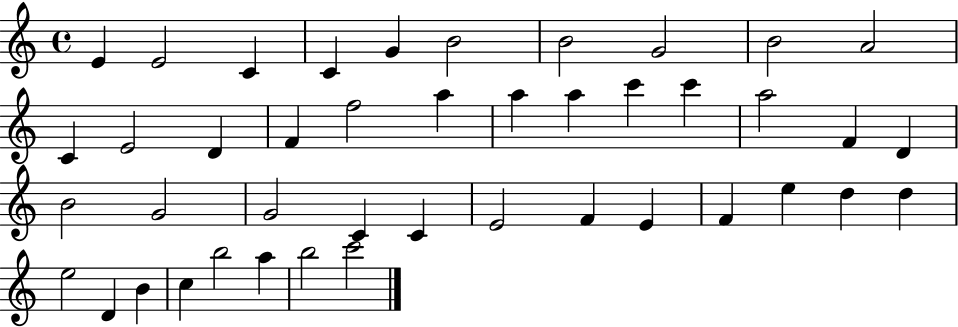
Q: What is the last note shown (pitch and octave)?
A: C6